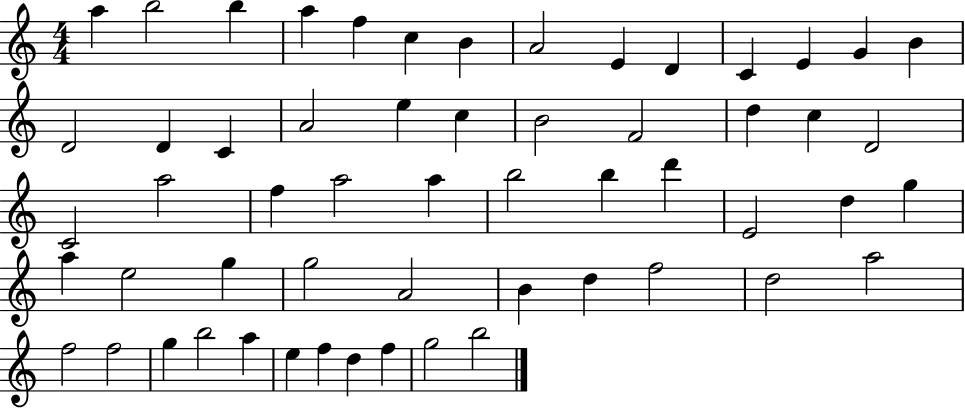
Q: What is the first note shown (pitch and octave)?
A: A5